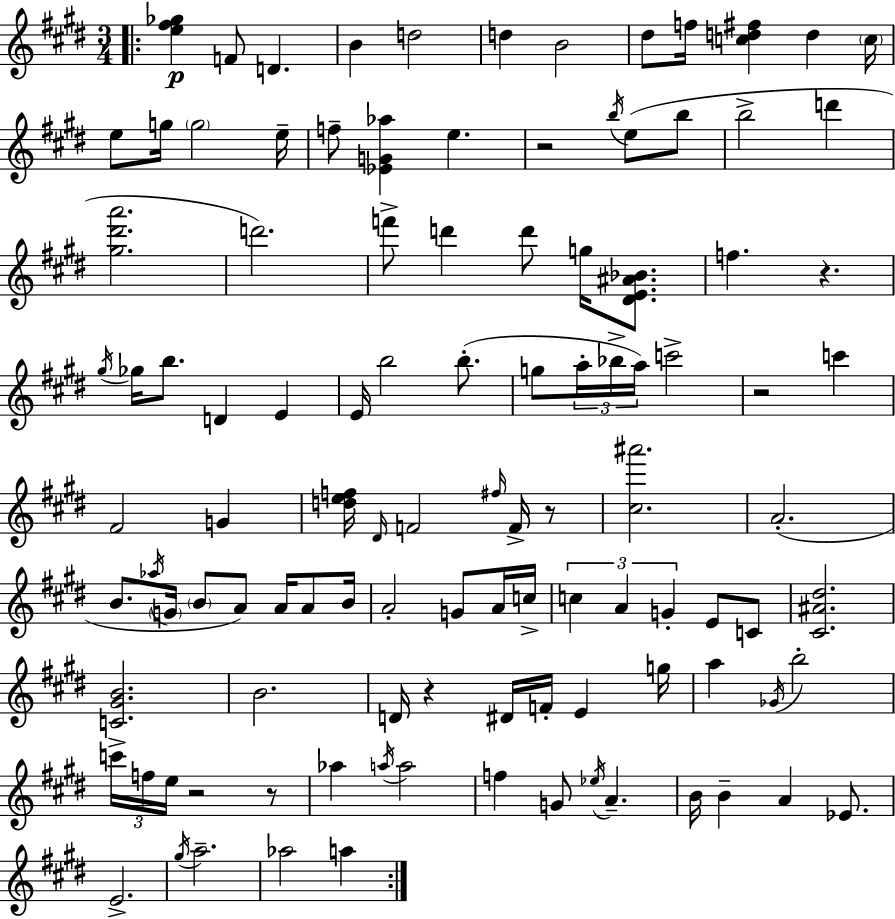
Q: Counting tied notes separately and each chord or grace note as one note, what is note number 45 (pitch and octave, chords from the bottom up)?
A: C6